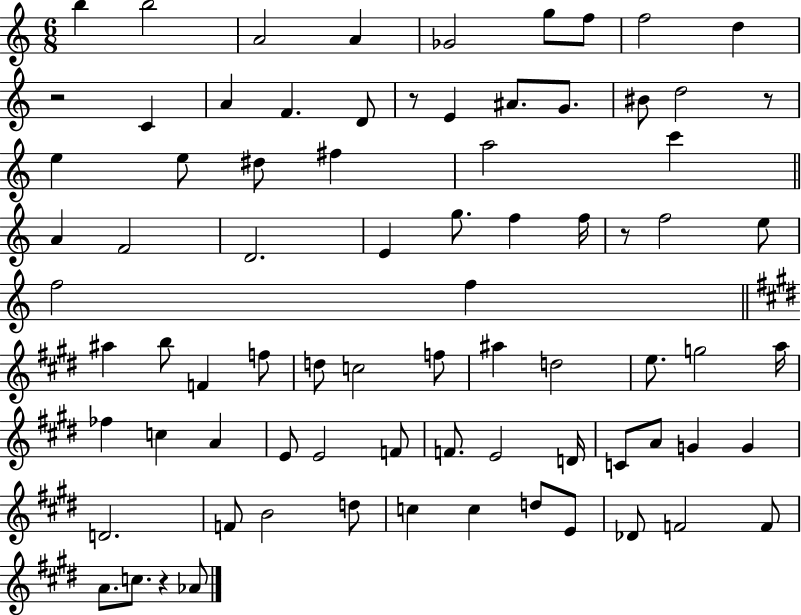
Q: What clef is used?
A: treble